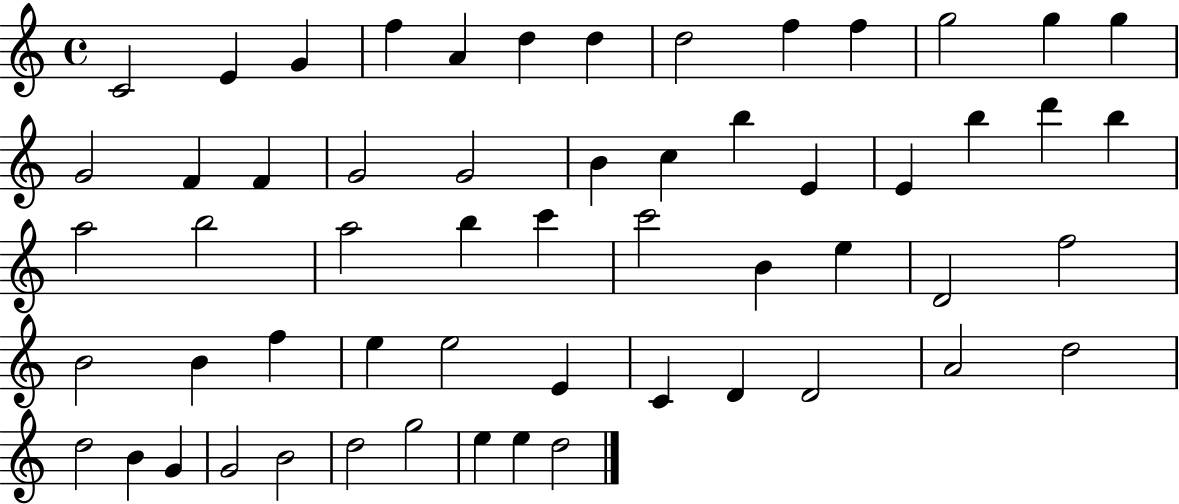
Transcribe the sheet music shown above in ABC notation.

X:1
T:
M:C
L:1/8
K:C
C4 E2 G2 | f2 A2 d2 d2 | d4 f2 f2 | g4 g2 g2 |
G4 F2 F2 | G4 G4 | B2 c2 b2 E2 | E2 b2 d'2 b2 |
a4 b4 | a4 b2 c'2 | c'4 B2 e2 | D4 f4 |
B4 B2 f2 | e2 e4 E2 | C2 D2 D4 | A4 d4 |
d4 B2 G2 | G4 B4 | d4 g4 | e2 e2 d4 |]